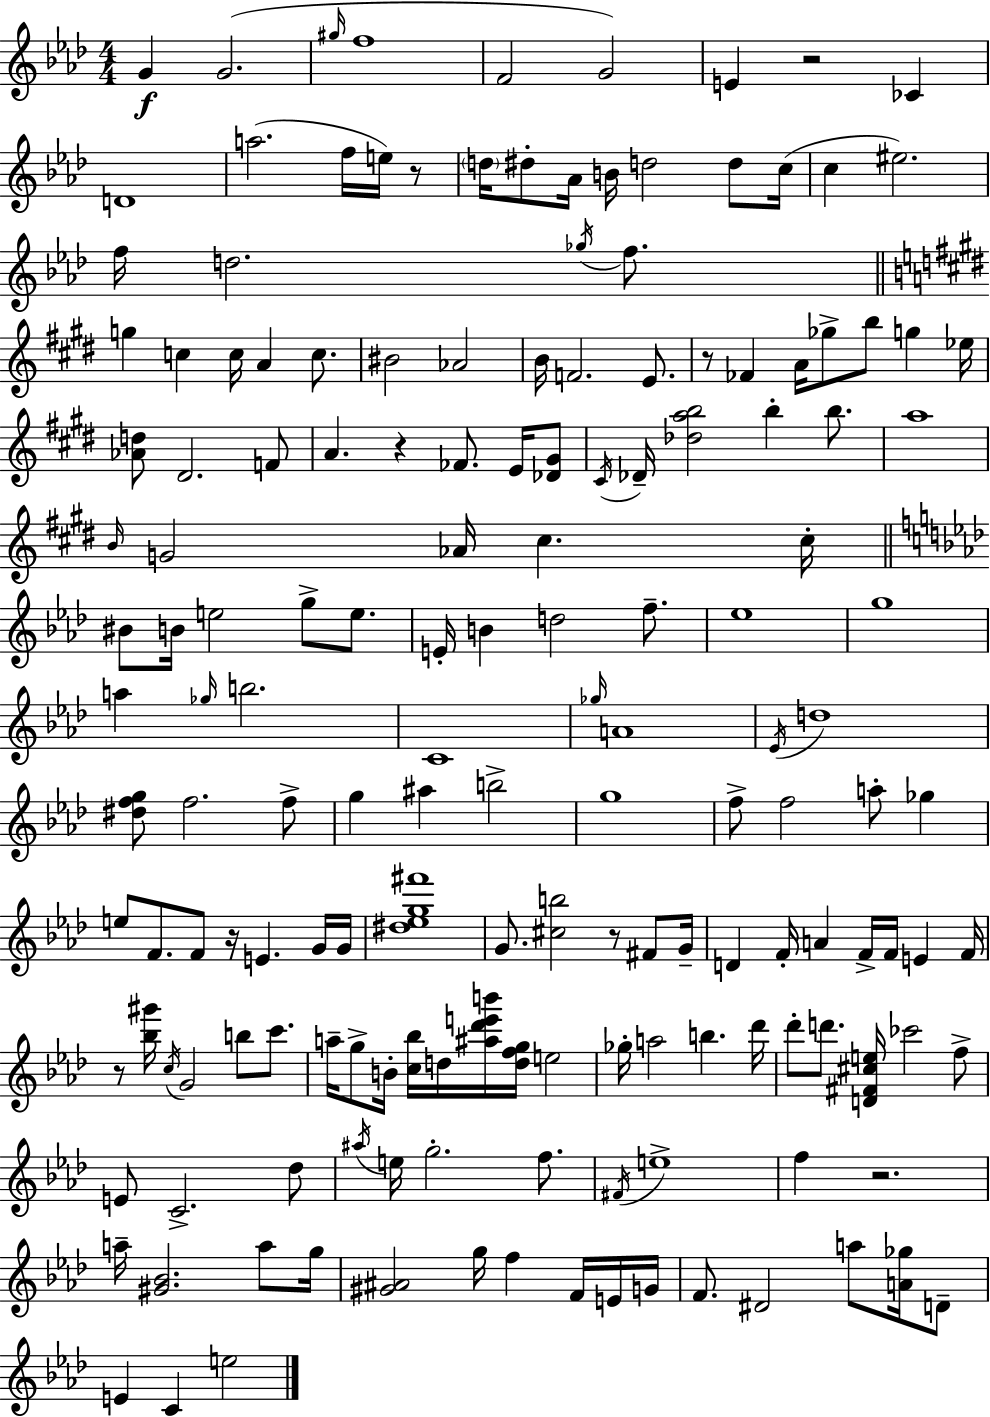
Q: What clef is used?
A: treble